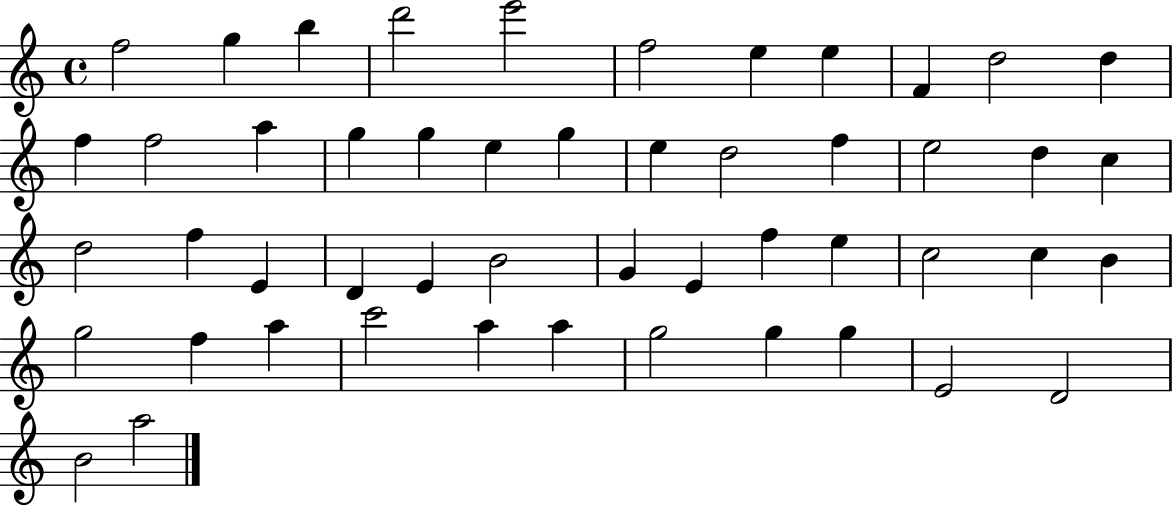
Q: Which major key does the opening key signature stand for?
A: C major